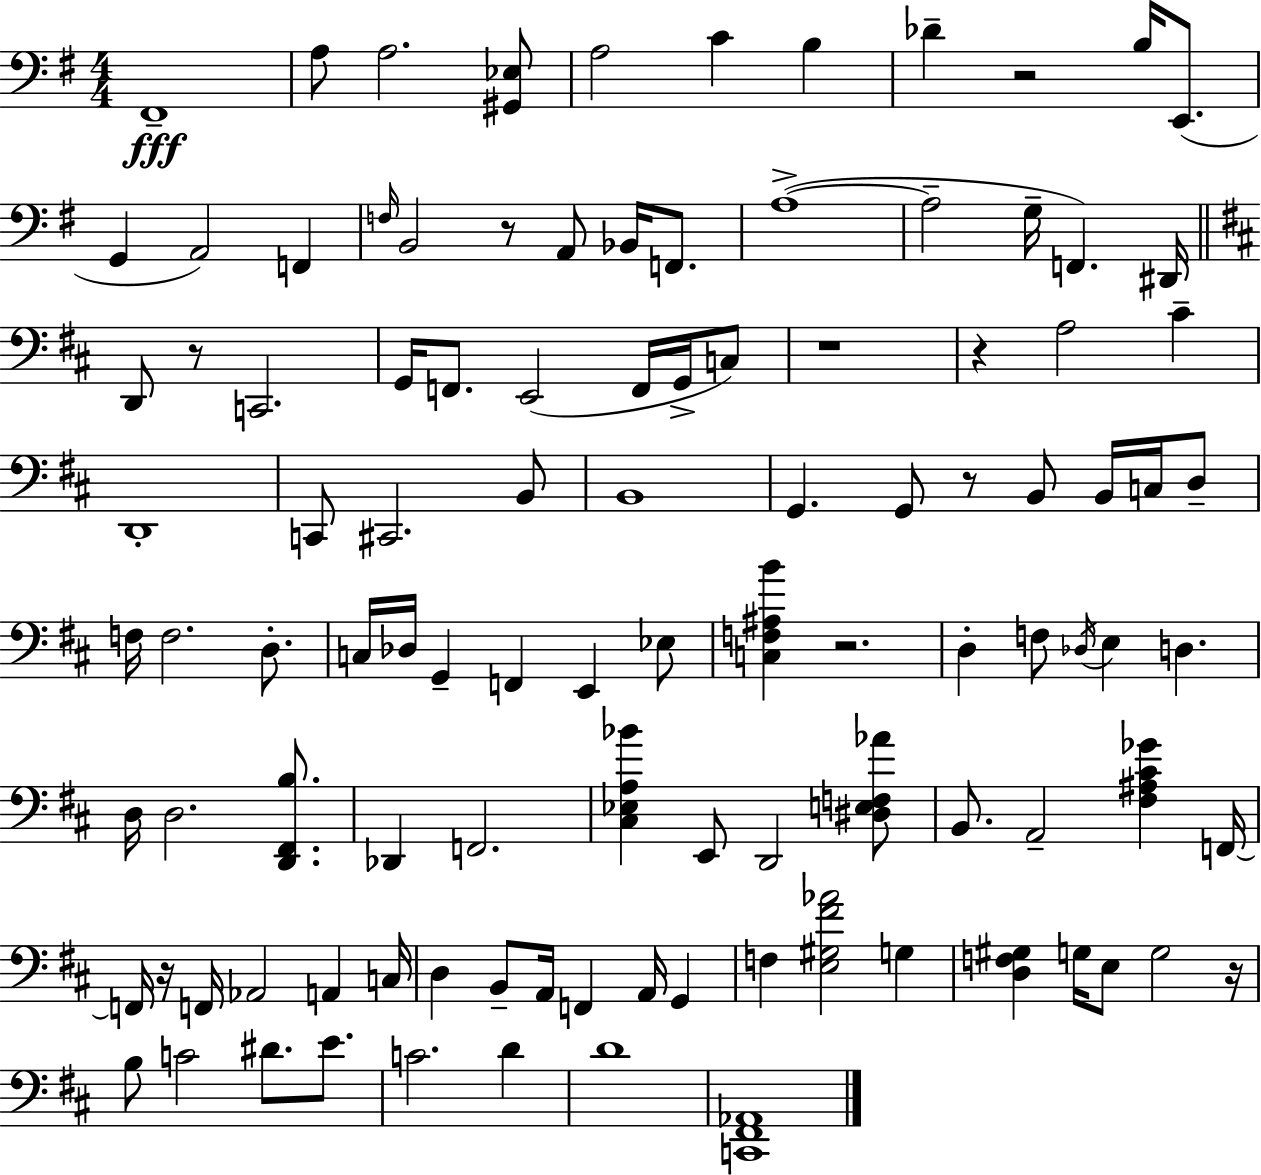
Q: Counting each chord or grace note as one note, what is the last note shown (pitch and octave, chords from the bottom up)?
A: [C2,F#2,Ab2]